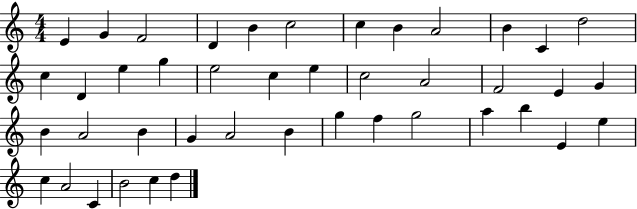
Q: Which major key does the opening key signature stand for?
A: C major